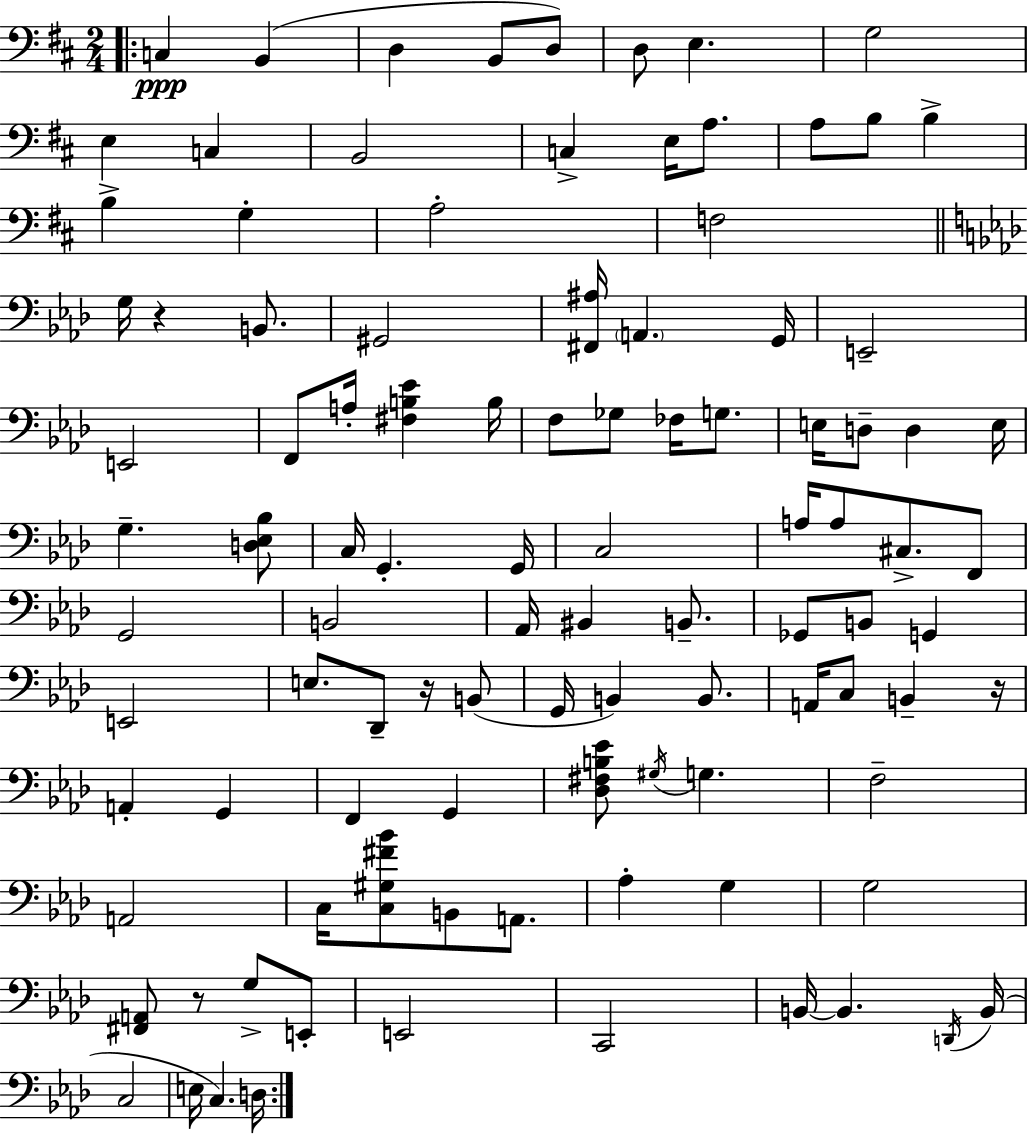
X:1
T:
M:2/4
L:1/8
K:D clef=bass
|: !ppp!=C,2 (B,,2 | D,2 B,, D,) | D, E,3 | G,4 |
E,2 =C,2 | B,,4 | !accent!=C,2 E,/2 A,3/2 | A, B, !accent!B,2 |
!accent!B,2 .G,2 | .A,4 | =F,4 ||
K:Fm clef=bass
G,/2 z2 =B,,3/2 | ^G,,4 | [^F,,^A,]/2 =A,,3 G,,/2 | !tenuto!=E,,4 |
=E,,4 | F,, .=A,/2 [^F,=B,E]2 =B,/2 | F, _G, _F,/2 =G,3/2 | =E,/2 !tenuto!=D, =D,2 =E,/2 |
!tenuto!G,3 [=D,E,B,] | C,/2 .G,,3 G,,/2 | C,4 | =A,/2 =A, !accent!^C,3/2 F,, |
G,,4 | =B,,4 | A,,/2 ^B,,2 !tenuto!=B,,3/2 | _G,, =B,, =G,,2 |
=E,,4 | =E,3/2 !tenuto!D,, z/2 (=B,, | G,,/2 =B,,2) =B,,3/2 | =A,,/2 C, !tenuto!=B,,2 z/2 |
.=A,,2 G,,2 | F,,2 G,,2 | [D,^F,=B,E] {/^G,/2} =G,3 | !tenuto!F,4 |
=A,,4 | C,/2 [C,^G,^FB] =B,, =A,,3/2 | .A,2 G,2 | G,4 |
[^F,,=A,,] z !accent!G, .=E,, | =E,,4 | C,,4 | =B,,/2- =B,,3 {/=D,,/2} (=B,,/2 |
C,4 | =E,/2 C,3) =D,/2 :|